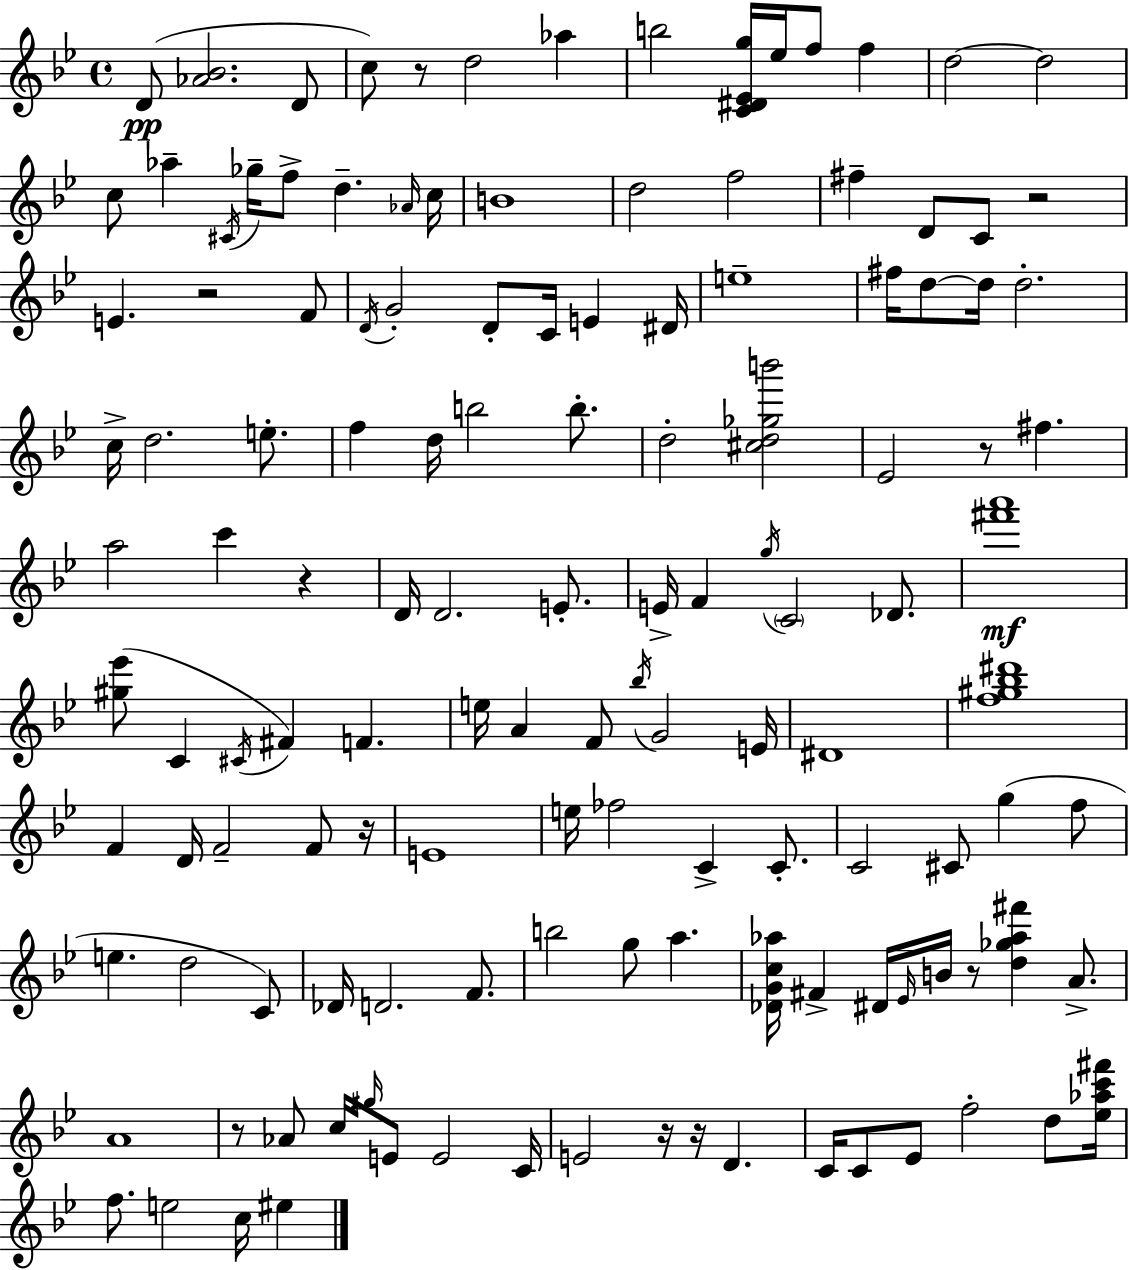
{
  \clef treble
  \time 4/4
  \defaultTimeSignature
  \key bes \major
  d'8(\pp <aes' bes'>2. d'8 | c''8) r8 d''2 aes''4 | b''2 <c' dis' ees' g''>16 ees''16 f''8 f''4 | d''2~ d''2 | \break c''8 aes''4-- \acciaccatura { cis'16 } ges''16-- f''8-> d''4.-- \grace { aes'16 } c''16 | b'1 | d''2 f''2 | fis''4-- d'8 c'8 r2 | \break e'4. r2 f'8 | \acciaccatura { d'16 } g'2-. d'8-. c'16 e'4 dis'16 | e''1-- | fis''16 d''8~ d''16 d''2.-. | \break c''16-> d''2. e''8.-. | f''4 d''16 b''2 b''8.-. | d''2-. <cis'' d'' ges'' b'''>2 | ees'2 r8 fis''4. | \break a''2 c'''4 r4 | d'16 d'2. e'8.-. | e'16-> f'4 \acciaccatura { g''16 } \parenthesize c'2 des'8. | <fis''' a'''>1\mf | \break <gis'' ees'''>8( c'4 \acciaccatura { cis'16 }) fis'4 f'4. | e''16 a'4 f'8 \acciaccatura { bes''16 } g'2 e'16 | dis'1 | <f'' gis'' bes'' dis'''>1 | \break f'4 d'16 f'2-- f'8 r16 | e'1 | e''16 fes''2 c'4-> c'8.-. | c'2 cis'8 g''4( f''8 | \break e''4. d''2 c'8) | des'16 d'2. f'8. | b''2 g''8 a''4. | <des' g' c'' aes''>16 fis'4-> dis'16 \grace { ees'16 } b'16 r8 <d'' ges'' aes'' fis'''>4 a'8.-> | \break a'1 | r8 aes'8 c''16 \grace { gis''16 } e'8 e'2 c'16 | e'2 r16 r16 d'4. | c'16 c'8 ees'8 f''2-. d''8 <ees'' aes'' c''' fis'''>16 | \break f''8. e''2 c''16 eis''4 | \bar "|."
}